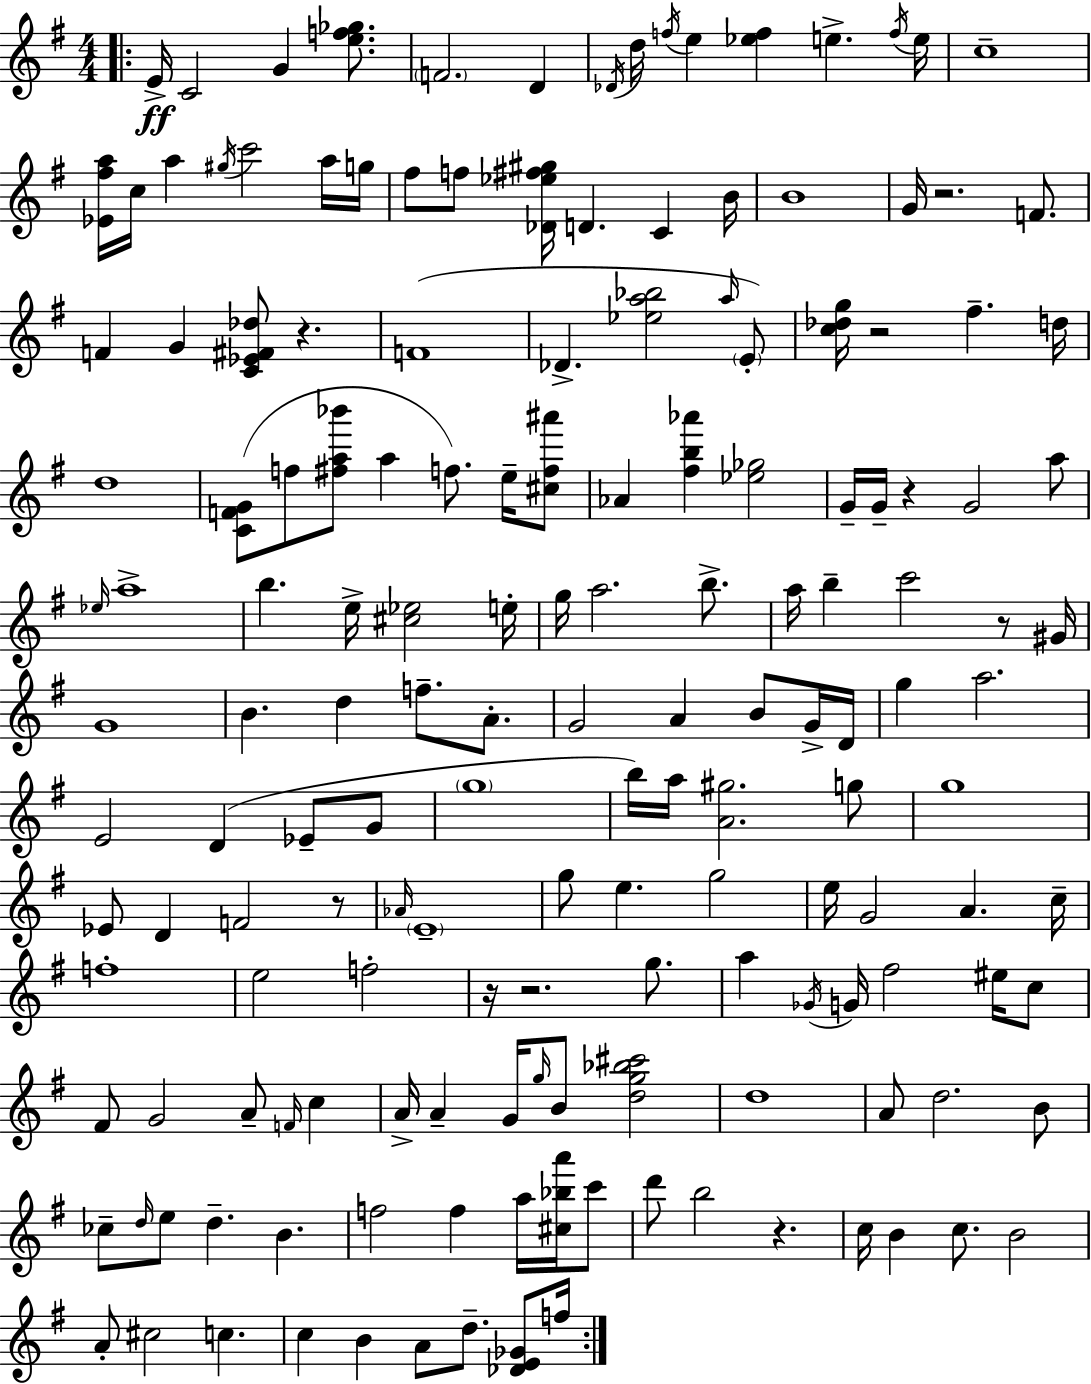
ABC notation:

X:1
T:
M:4/4
L:1/8
K:G
|: !ff!!accent!E/2 C4 G2 [e=f_g]3/2 | =F6 D2 | {/_D/2} =d/2 {/=f/2} e2 [_e=f]2 !accent!=e3 {/=f/2} =e/2 | !tenuto!c8 |
[_Efa]/2 c/2 a2 {/^g/2} c'4 a/2 =g/2 | f =f [_D_e^f^g]/2 =D3 C2 B/2 | B8 | G/2 z6 =F3/2 |
=F2 G2 [C_E^F_d] z3 | (=F8 | !accent!_D3 [_ea_b]4 {a/2} .=E) | [c_dg]/2 z4 !tenuto!f3 =d/2 |
d8 | ([C=FG] =f [^fa_b'] a2 =f3/2) !tenuto!e/2 [^c=f^a'] | _A2 [fb_a']2 [_e_g]4 | !tenuto!G/2 !tenuto!G/2 z2 G4 a |
{_e/2} !accent!a8 | b3 !accent!e/2 [^c_e]4 .=e/2 | g/2 a6 !accent!b3/2 | a/2 !tenuto!b2 c'4 z ^G/2 |
G8 | B3 d2 !tenuto!=f3/2 .A3/2 | G4 A2 B !accent!G/2 D/2 | g2 a6 |
E4 (D2 !tenuto!_E G | g8 | b/2) a/2 [A^g]6 =g | g8 |
_E D2 =F4 z | {_A/2} !tenuto!E8 | g e3 g4 | e/2 G4 A3 !tenuto!c/2 |
.=f8 | e4 .=f4 | z/2 z6 g3/2 | a2 {/_G/2} =G/2 f4 ^e/2 c |
F G4 !tenuto!A {=F/2} c2 | !accent!A/2 !tenuto!A2 G/2 {g/2} B [dg_b^c']4 | d8 | A d6 B |
!tenuto!_c {d/2} e !tenuto!d3 B3 | =f4 =f2 a/2 [^c_ba']/2 =c' | d' b4 z3 | c/2 B2 c3/2 B4 |
.A ^c4 =c3 | c2 B2 A !tenuto!d3/2 [_DE_G] =f/2 :|